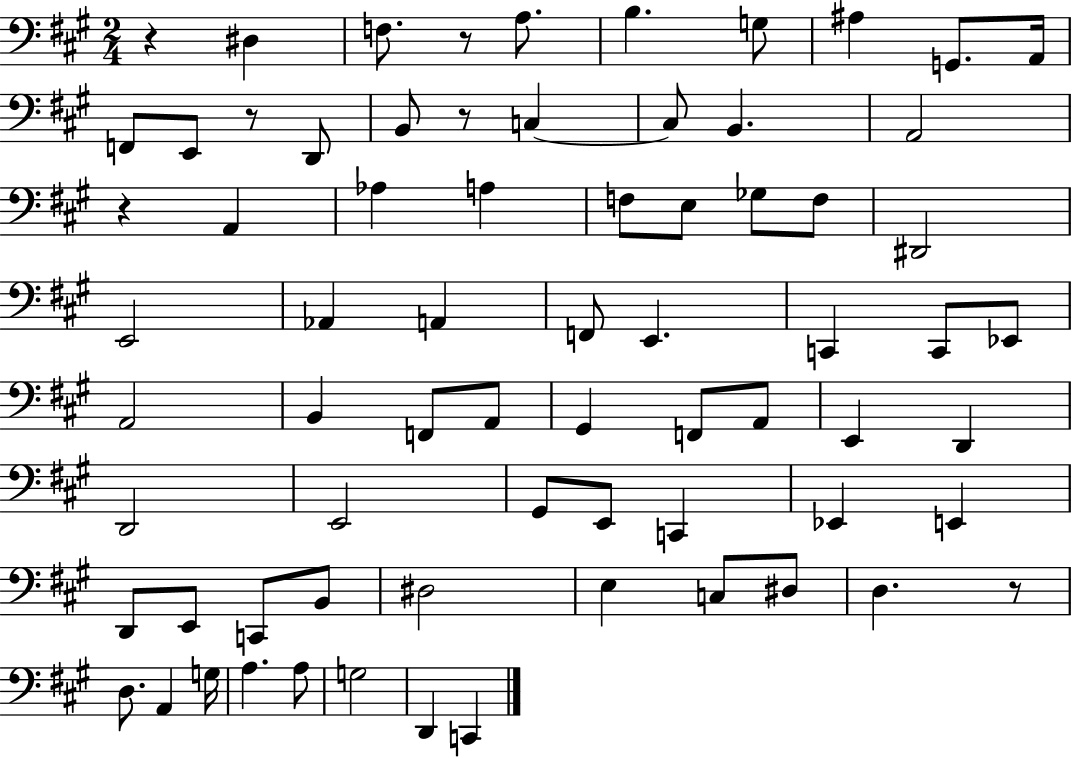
R/q D#3/q F3/e. R/e A3/e. B3/q. G3/e A#3/q G2/e. A2/s F2/e E2/e R/e D2/e B2/e R/e C3/q C3/e B2/q. A2/h R/q A2/q Ab3/q A3/q F3/e E3/e Gb3/e F3/e D#2/h E2/h Ab2/q A2/q F2/e E2/q. C2/q C2/e Eb2/e A2/h B2/q F2/e A2/e G#2/q F2/e A2/e E2/q D2/q D2/h E2/h G#2/e E2/e C2/q Eb2/q E2/q D2/e E2/e C2/e B2/e D#3/h E3/q C3/e D#3/e D3/q. R/e D3/e. A2/q G3/s A3/q. A3/e G3/h D2/q C2/q